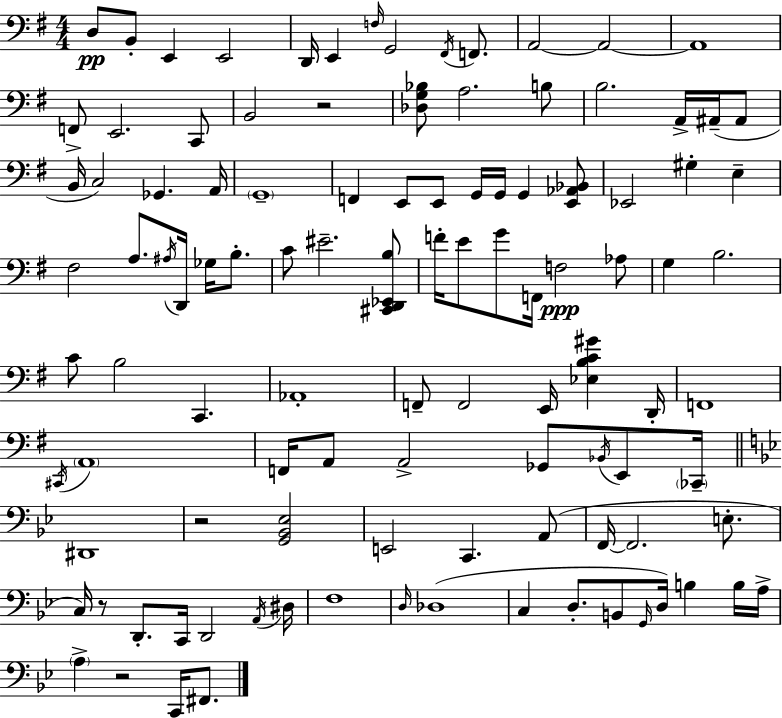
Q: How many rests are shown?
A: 4